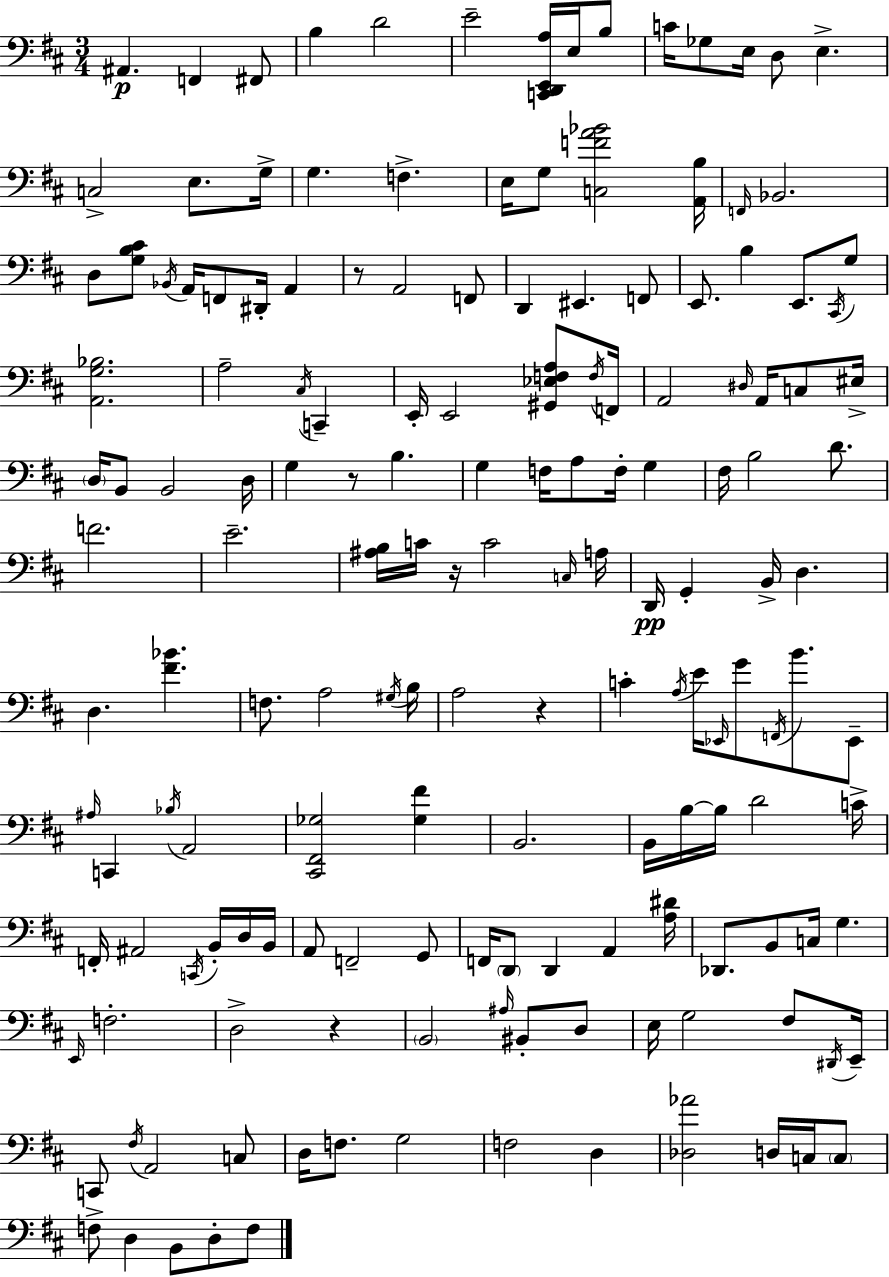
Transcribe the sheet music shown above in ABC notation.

X:1
T:
M:3/4
L:1/8
K:D clef=bass
!p!^A,,3 =F,,2 ^F,, | B,2 D4 | !tenuto!E4 [=C,,D,,E,,A,]/2 E,/2 B, | =C/2 _G, E,/2 D, !accent!E,3 |
!accent!=C,4 E,3/2 !accent!G,/2 | G,3 !accent!=F,3 | E,/2 G, [=C,=FA_B]4 [A,,=B,]/2 | {=F,,/2} _B,,6 |
D, [G,B,C] {/_B,,/2} A,,/2 =F,, .^D,,/2 A,,2 | z A,,4 =F,, | D,,2 ^E,,3 =F,, | E,,3/2 B,2 E,,3/2 {/C,,/2} G, |
[A,,G,_B,]6 | !tenuto!A,4 {/C,/2} !tenuto!=C,,2 | .E,,/2 E,,4 [^G,,_E,=F,A,] {/=F,/2} =F,,/2 | A,,4 {^D,/2} A,,/2 =C, !accent!^E,/2 |
D,/2 B,, B,,4 D,/2 | G,2 z B,3 | G,2 =F,/2 A, .=F,/2 G,2 | F,/2 B,4 D3/2 |
=F6 | !tenuto!E6 | [^A,B,]/2 =C/2 z/2 =C4 {=C,/2} =A,/2 | !pp!D,,/2 .G,,2 !accent!B,,/2 D,3 |
D,3 [F_B]3 | =F,3/2 A,4 {/^G,/2} B,/2 | A,4 z2 | .=C2 {/A,/2} E/2 {_E,,/2} G {/=F,,/2} B3/2 !tenuto!_E,, |
{^A,/2} =C,,2 {/_B,/2} =A,,4 | [C,,F,,_G,]4 [_G,F]2 | B,,6 | B,,/2 B,/2- B,/2 D4 !accent!=C/2 |
.=F,,/2 ^A,,4 {/=C,,/2} .B,,/2 D,/2 B,,/2 | A,, !tenuto!=F,,4 G,, | =F,,/2 D,, D,,2 A,,2 [A,^D]/2 | _D,,3/2 B,, =C,/2 G,3 |
{E,,/2} .=F,6 | !accent!D,4 z2 | B,,4 {^A,/2} .^B,, D, | E,/2 G,4 F, {/^D,,/2} !tenuto!E,,/2 |
=C,, {/F,/2} A,,4 =C, | D,/2 =F,3/2 G,4 | =F,4 D,2 | [_D,_A]4 =D,/2 =C,/2 =C, |
!accent!=F, D,2 B,, .D, =F, |]